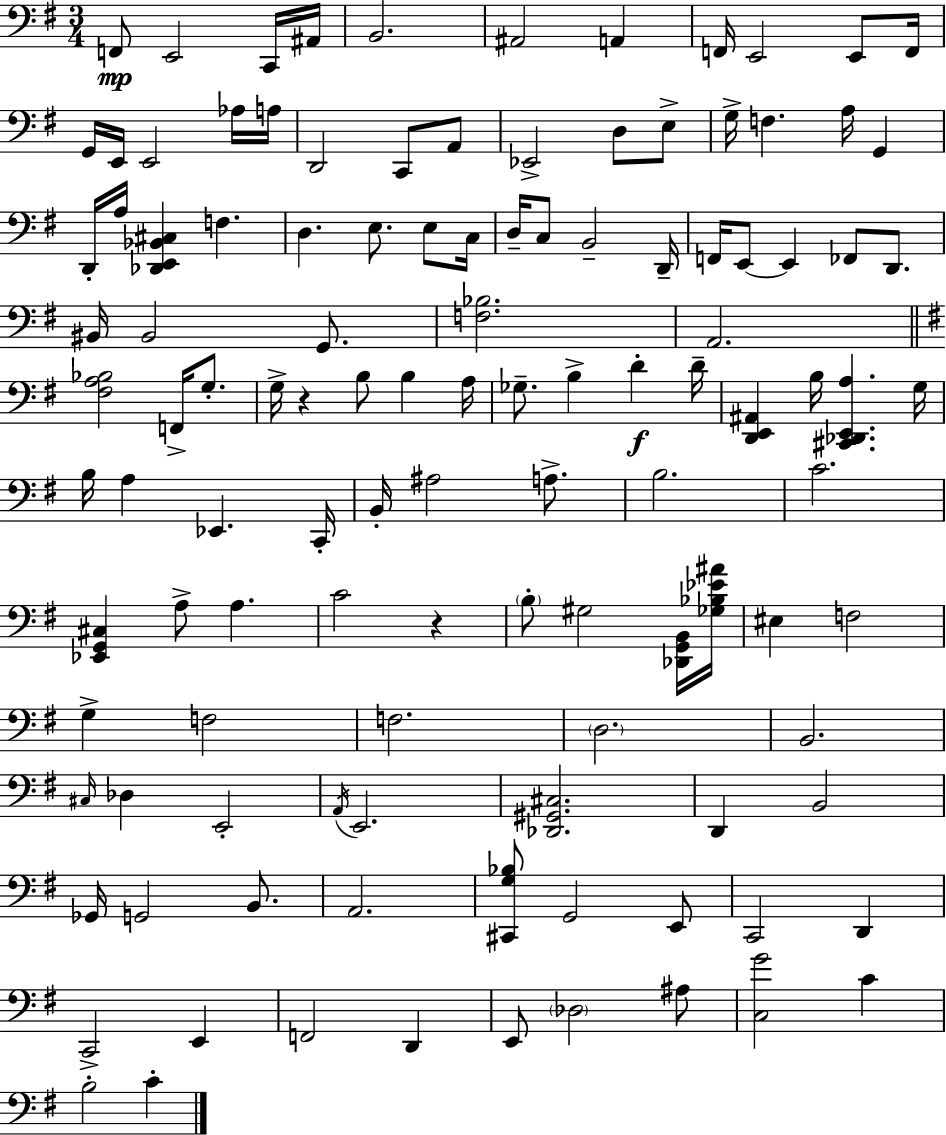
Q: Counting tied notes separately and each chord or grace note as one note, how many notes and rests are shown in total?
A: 117